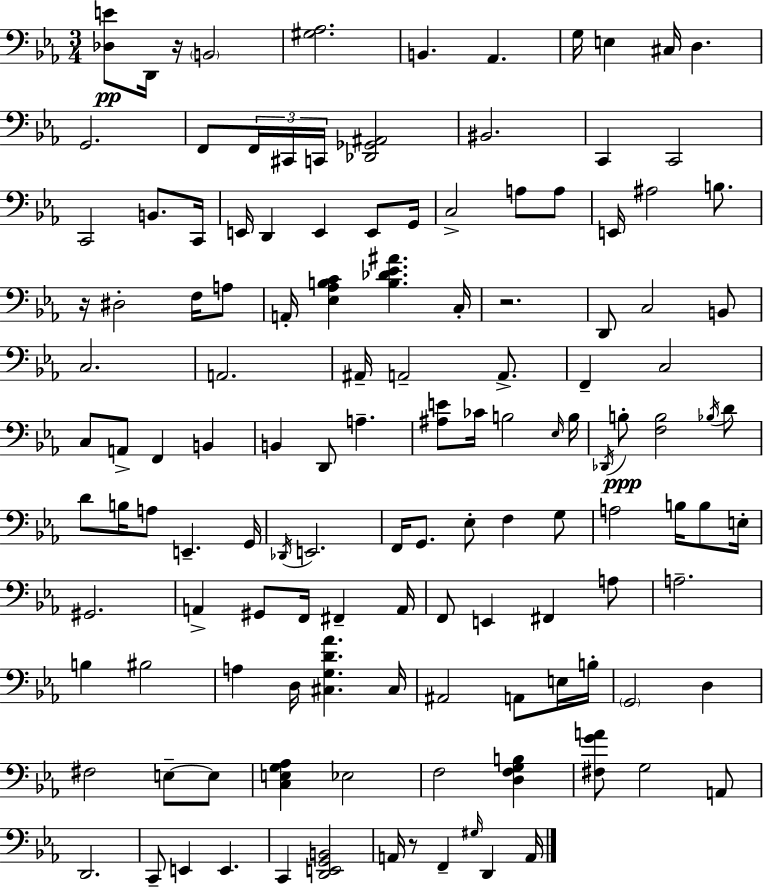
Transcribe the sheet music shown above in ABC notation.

X:1
T:
M:3/4
L:1/8
K:Cm clef=bass
!pp![_D,=E] =D,,/2 z/2 =B,,4 | [^G,A,]6 | =B,,3 A,,3 | G,/2 =E,2 ^C,/2 D,3 |
G,,6 | F,, (3F,,/2 ^C,,/2 =C,,/2 [_D,,_G,,^A,,]4 | ^B,,6 | C,,2 C,,4 |
C,,4 =B,,3/2 C,,/2 | =E,,/2 D,,2 =E,,2 =E,, G,,/2 | !accent!C,4 =A, =A, | =E,,/2 ^A,4 =B,3/2 |
z/2 .^D,4 F,/2 =A, | .=A,,/2 [E,_A,=B,C]2 [=B,_DE^A]3 .C,/2 | z6 | D,, C,4 =B,, |
C,6 | =A,,6 | !tenuto!^A,,/2 !tenuto!=A,,4 !accent!=A,,3/2 | !tenuto!F,,2 C,4 |
C, !accent!=A,, F,,2 =B,,2 | =B,,2 D,, !tenuto!=A,3 | [^A,=E] _C/2 =B,4 {_E,/2} =B,/2 | {/_D,,/2} !ppp!.=B, [F,=B,]4 {/_B,/2} =D |
D =B,/2 =A, !tenuto!=E,,3 G,,/2 | {/_D,,/2} =E,,6 | F,,/2 G,,3/2 .E, F,2 G, | =A,4 =B,/2 =B, .=E,/2 |
^G,,6 | !accent!=A,,2 ^G,, F,,/2 !tenuto!^F,,2 =A,,/2 | F,, =E,,2 ^F,,2 =A, | !tenuto!=A,6 |
=B,2 ^B,4 | =A,2 D,/2 [^C,G,D_A]3 ^C,/2 | ^A,,4 =A,, =E,/2 .=B,/2 | G,,4 D,2 |
^F,4 !tenuto!=E,- =E, | [C,=E,G,A,]2 _E,4 | F,4 [D,F,G,=B,]2 | [^F,G=A] G,4 =A,, |
D,,6 | !tenuto!C,, =E,,2 =E,,3 | C,,2 [D,,=E,,G,,=B,,]4 | =A,,/2 z !tenuto!F,,2 {^G,/2} D,,2 =A,,/2 |]